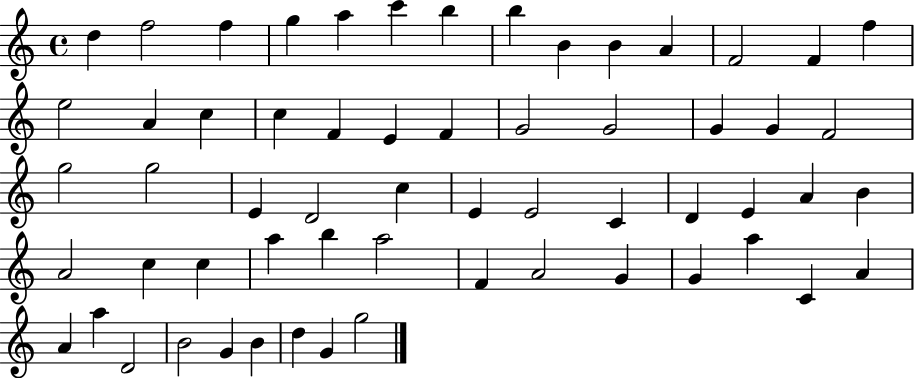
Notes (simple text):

D5/q F5/h F5/q G5/q A5/q C6/q B5/q B5/q B4/q B4/q A4/q F4/h F4/q F5/q E5/h A4/q C5/q C5/q F4/q E4/q F4/q G4/h G4/h G4/q G4/q F4/h G5/h G5/h E4/q D4/h C5/q E4/q E4/h C4/q D4/q E4/q A4/q B4/q A4/h C5/q C5/q A5/q B5/q A5/h F4/q A4/h G4/q G4/q A5/q C4/q A4/q A4/q A5/q D4/h B4/h G4/q B4/q D5/q G4/q G5/h